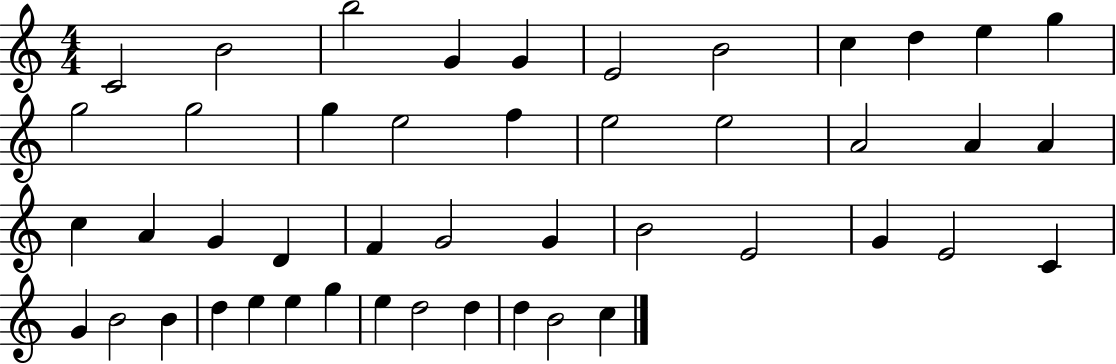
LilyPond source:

{
  \clef treble
  \numericTimeSignature
  \time 4/4
  \key c \major
  c'2 b'2 | b''2 g'4 g'4 | e'2 b'2 | c''4 d''4 e''4 g''4 | \break g''2 g''2 | g''4 e''2 f''4 | e''2 e''2 | a'2 a'4 a'4 | \break c''4 a'4 g'4 d'4 | f'4 g'2 g'4 | b'2 e'2 | g'4 e'2 c'4 | \break g'4 b'2 b'4 | d''4 e''4 e''4 g''4 | e''4 d''2 d''4 | d''4 b'2 c''4 | \break \bar "|."
}